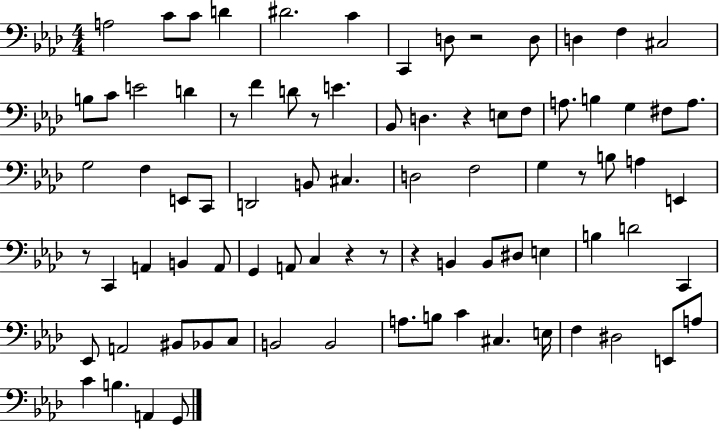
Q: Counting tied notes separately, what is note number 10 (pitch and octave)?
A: D3